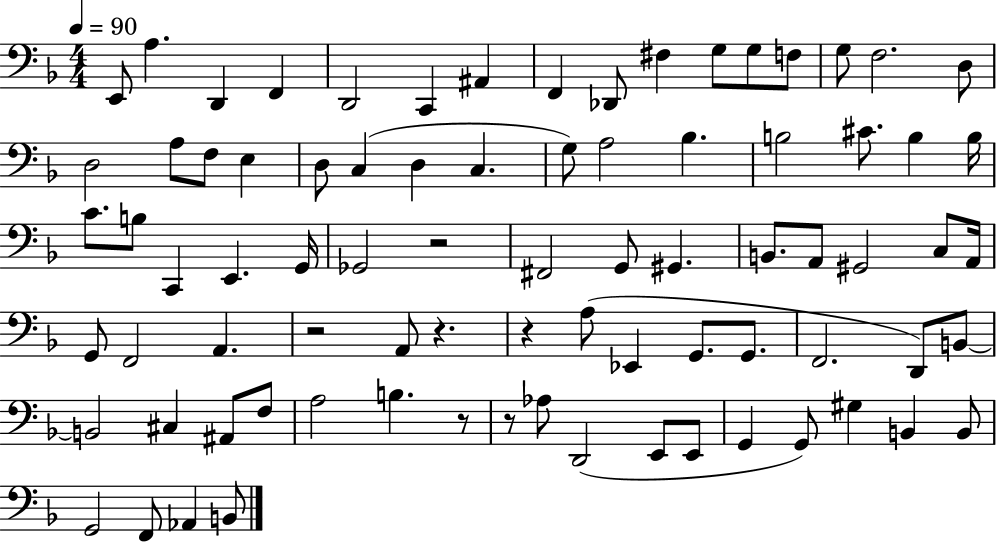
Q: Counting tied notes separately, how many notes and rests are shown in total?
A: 81